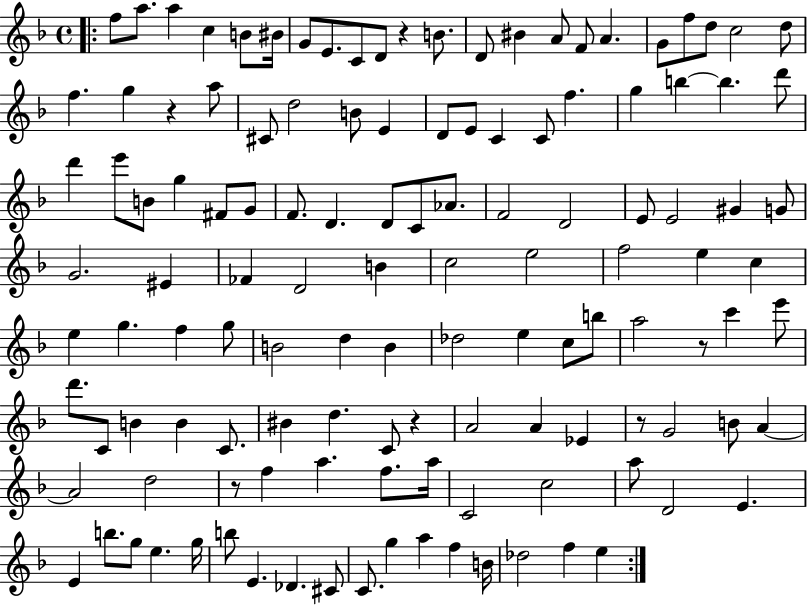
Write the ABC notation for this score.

X:1
T:
M:C
L:1/8
K:F
|: f a3/2 a2 c2 =B ^B/2 | G E3/2 C D z2 =B3/2 | D ^B2 A F A3 | G f d c4 d |
f3 g2 z2 a | ^C d4 =B E2 | D E C2 C f3 | g2 =b2- =b3 d' |
d'2 e' =B g2 ^F G | F3/2 D3 D C _A3/2 | F4 D4 | E E4 ^G2 =G |
G6 ^E2 | _F2 D4 =B2 | c4 e4 | f4 e2 c2 |
e2 g3 f2 g | =B4 d2 =B2 | _d4 e2 c =b | a4 z c'2 e' |
d'3/2 C =B2 =B2 C3/2 | ^B2 d3 C z2 | A4 A2 _E2 | z G4 =B A2- |
A4 d4 | z f2 a3 f3/2 a/2 | C4 c4 | a D4 E3 |
E2 =b3/2 g e3 g/2 | =b E3 _D3 ^C | C3/2 g2 a2 f2 =B/2 | _d4 f2 e2 :|